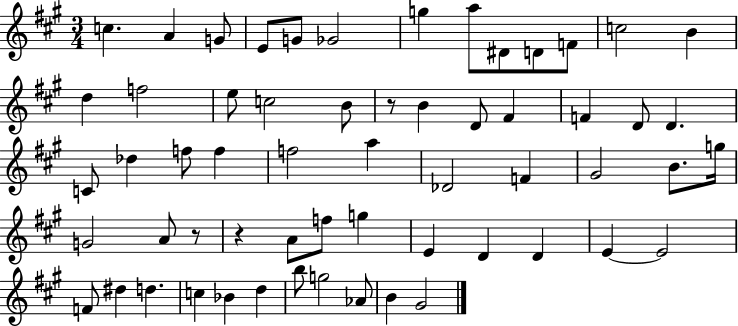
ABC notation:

X:1
T:
M:3/4
L:1/8
K:A
=c3 A2 =G | E =G _G4 | =g2 a ^D =D =F | =c4 B2 |
d2 =f4 | e =c4 B | z B2 D F2 | =F2 D D3 |
=C _d2 =f =f2 | =f4 a2 | _D4 =F2 | G4 B3/2 =g/2 |
=G4 A z | z2 A =f =g2 | E2 D2 D2 | E2- E4 |
=F ^d2 =d3 | =c2 _B2 d2 | b =g4 _A | B2 G4 |]